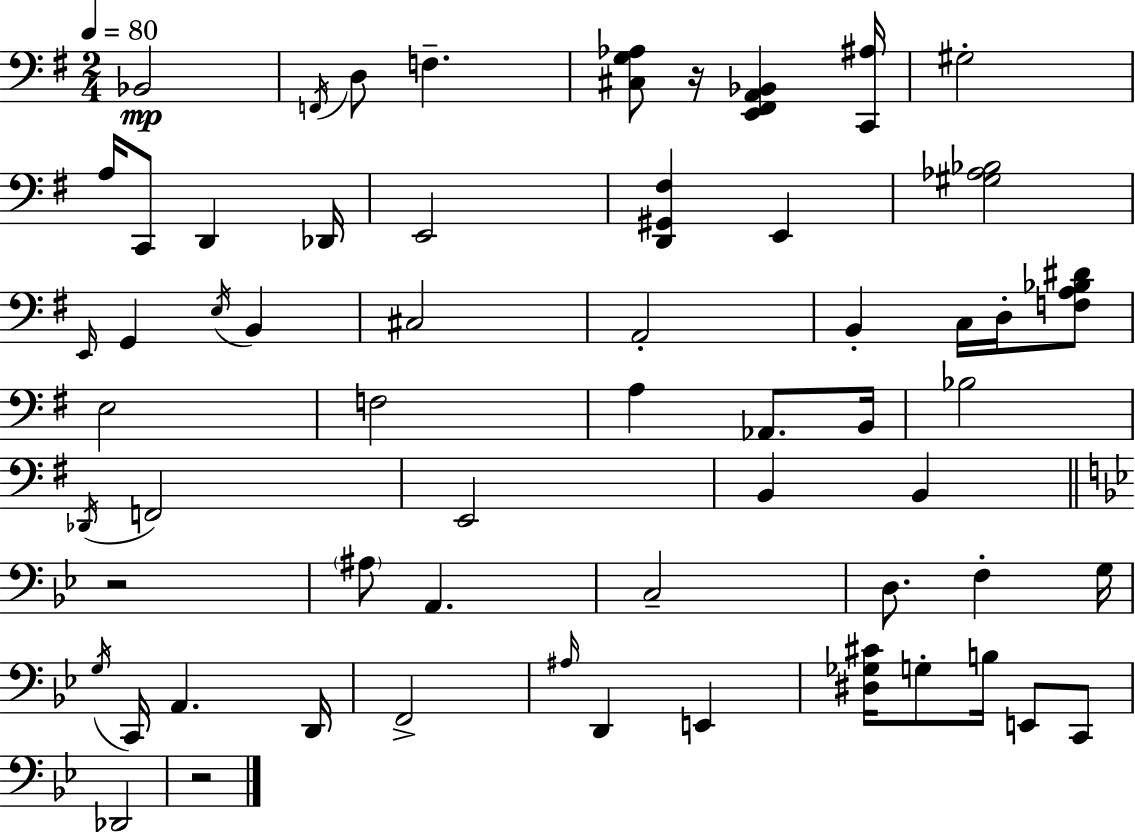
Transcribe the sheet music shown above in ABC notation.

X:1
T:
M:2/4
L:1/8
Q:1/4=80
K:G clef=bass
!mp!_B,,4 | {/=F,,/2} D, !tenuto!=F,3 | [^C,G,_A,] z/2 [E,,F,,=A,,_B,,]2 [=C,,^A,]/2 | .^G,4 |
A,/2 C,, D,,2 _D,,/2 | E,,4 | [D,,^G,,F,]2 E,,2 | [^G,_A,_B,]4 |
{E,,/2} G,,2 {/E,/2} B,,2 | ^C,4 | .A,,4 | .B,,2 C,/2 .D,/2 [=F,A,_B,^D] |
E,4 | =F,4 | A,2 _A,,3/2 B,,/2 | _B,4 |
{/_D,,/2} =F,,4 | E,,4 | B,,2 B,,2 ||
K:Gm clef=bass
z4 | ^A, =A,,3 | !tenuto!C,4 | D,3/2 .F,2 G,/2 |
{/G,/2} C,,/2 A,,3 D,,/2 | !accent!F,,4 | {^A,/2} D,,2 =E,,2 | [^D,_G,^C]/2 .=G, =B,/2 =E,, =C,, |
_D,,4 | z4 |]